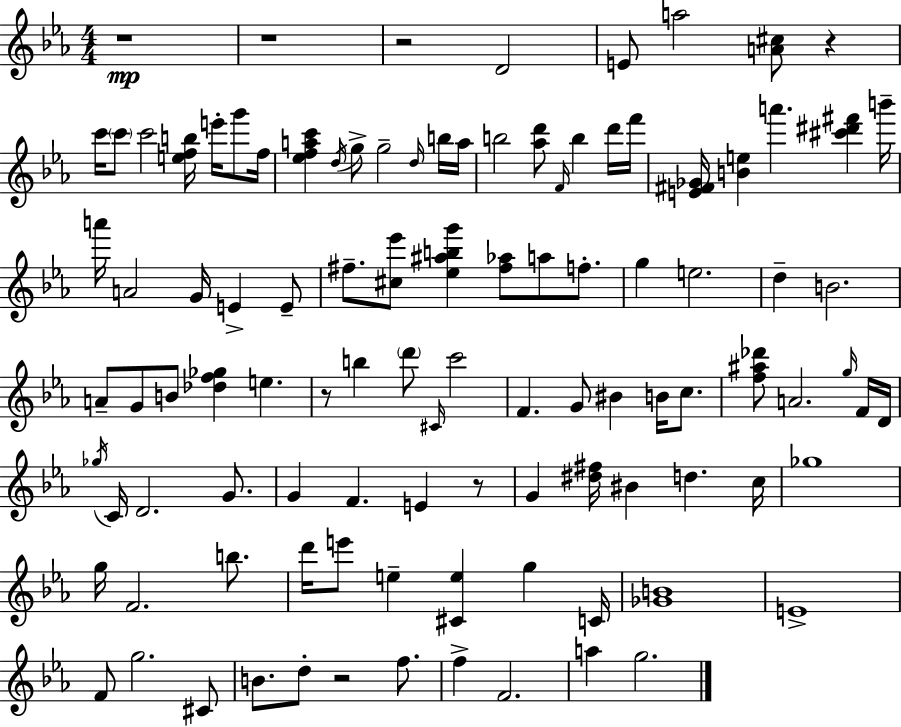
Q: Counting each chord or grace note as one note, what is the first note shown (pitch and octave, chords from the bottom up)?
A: D4